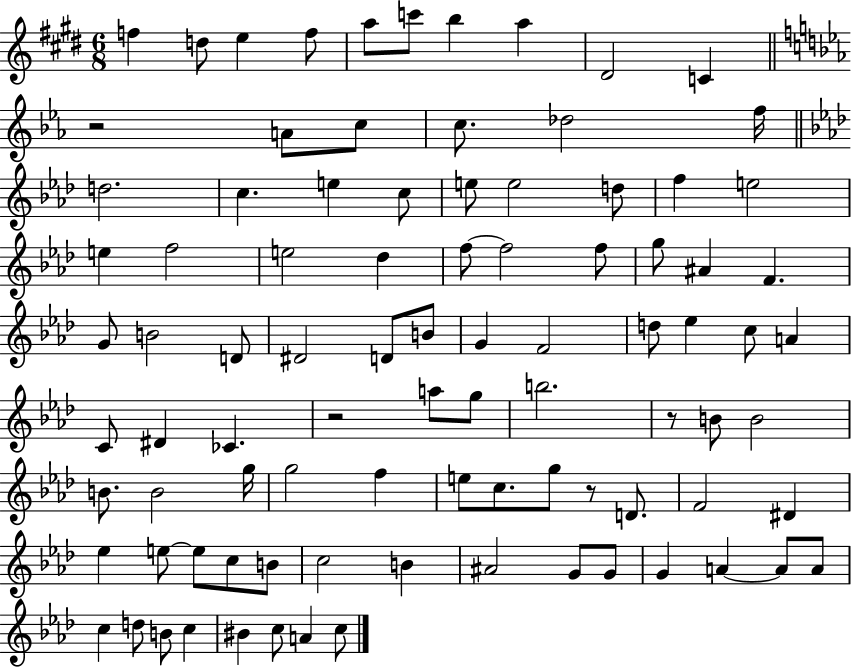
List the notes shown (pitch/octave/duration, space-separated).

F5/q D5/e E5/q F5/e A5/e C6/e B5/q A5/q D#4/h C4/q R/h A4/e C5/e C5/e. Db5/h F5/s D5/h. C5/q. E5/q C5/e E5/e E5/h D5/e F5/q E5/h E5/q F5/h E5/h Db5/q F5/e F5/h F5/e G5/e A#4/q F4/q. G4/e B4/h D4/e D#4/h D4/e B4/e G4/q F4/h D5/e Eb5/q C5/e A4/q C4/e D#4/q Cb4/q. R/h A5/e G5/e B5/h. R/e B4/e B4/h B4/e. B4/h G5/s G5/h F5/q E5/e C5/e. G5/e R/e D4/e. F4/h D#4/q Eb5/q E5/e E5/e C5/e B4/e C5/h B4/q A#4/h G4/e G4/e G4/q A4/q A4/e A4/e C5/q D5/e B4/e C5/q B#4/q C5/e A4/q C5/e